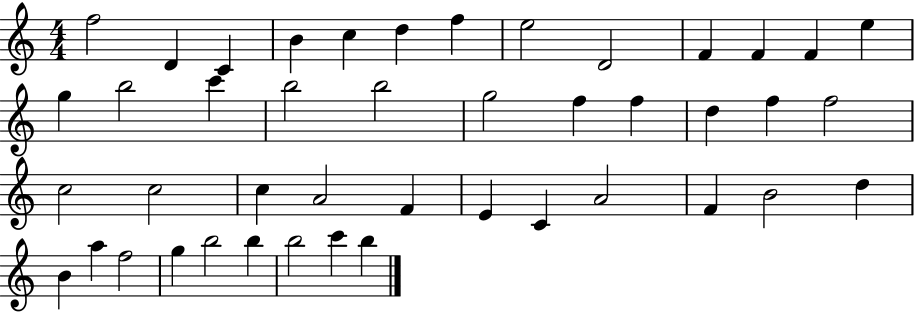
{
  \clef treble
  \numericTimeSignature
  \time 4/4
  \key c \major
  f''2 d'4 c'4 | b'4 c''4 d''4 f''4 | e''2 d'2 | f'4 f'4 f'4 e''4 | \break g''4 b''2 c'''4 | b''2 b''2 | g''2 f''4 f''4 | d''4 f''4 f''2 | \break c''2 c''2 | c''4 a'2 f'4 | e'4 c'4 a'2 | f'4 b'2 d''4 | \break b'4 a''4 f''2 | g''4 b''2 b''4 | b''2 c'''4 b''4 | \bar "|."
}